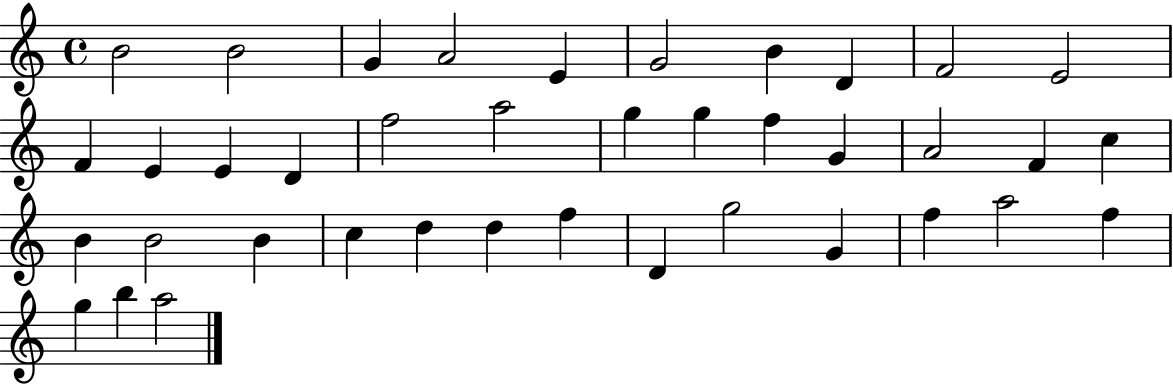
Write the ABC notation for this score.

X:1
T:
M:C
L:1/8
K:C
B4 B4 | G2 A4 E2 | G4 B2 D2 | F4 E4 |
F2 E2 E2 D2 | f4 a4 | g2 g2 f2 G2 | A4 F2 c2 |
B2 B4 B2 | c2 d2 d2 f2 | D2 g4 G2 | f2 a4 f2 |
g2 b2 a4 |]